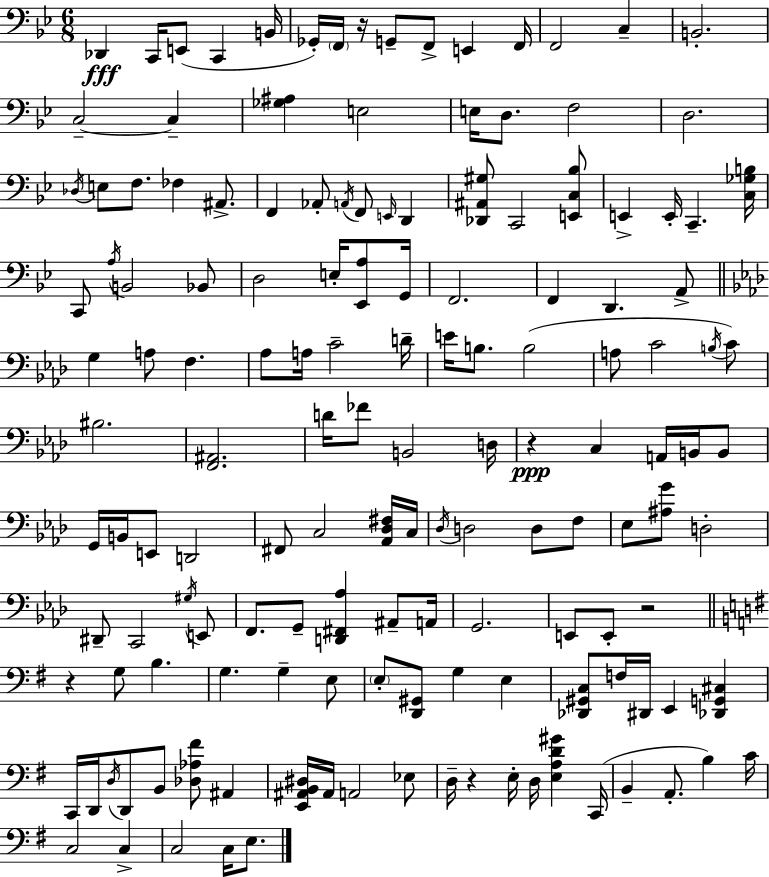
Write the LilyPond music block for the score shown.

{
  \clef bass
  \numericTimeSignature
  \time 6/8
  \key bes \major
  des,4\fff c,16 e,8( c,4 b,16 | ges,16-.) \parenthesize f,16 r16 g,8-- f,8-> e,4 f,16 | f,2 c4-- | b,2.-. | \break c2--~ c4-- | <ges ais>4 e2 | e16 d8. f2 | d2. | \break \acciaccatura { des16 } e8 f8. fes4 ais,8.-> | f,4 aes,8-. \acciaccatura { a,16 } f,8 \grace { e,16 } d,4 | <des, ais, gis>8 c,2 <e, c bes>8 | e,4-> e,16-. c,4.-- <c ges b>16 | \break c,8 \acciaccatura { a16 } b,2 bes,8 | d2 e16-. <ees, a>8 g,16 | f,2. | f,4 d,4. a,8-> | \break \bar "||" \break \key aes \major g4 a8 f4. | aes8 a16 c'2-- d'16-- | e'16 b8. b2( | a8 c'2 \acciaccatura { b16 } c'8) | \break bis2. | <f, ais,>2. | d'16 fes'8 b,2 d16 | r4\ppp c4 a,16 b,16 b,8 | \break g,16 b,16 e,8 d,2 | fis,8 c2 <aes, des fis>16 c16 | \acciaccatura { des16 } d2 d8 f8 | ees8 <ais g'>8 d2-. | \break dis,8-- c,2 \acciaccatura { gis16 } e,8 | f,8. g,8-- <d, fis, aes>4 ais,8-- a,16 | g,2. | e,8 e,8-. r2 | \break \bar "||" \break \key g \major r4 g8 b4. | g4. g4-- e8 | \parenthesize e8-. <d, gis,>8 g4 e4 | <des, gis, c>8 f16 dis,16 e,4 <des, g, cis>4 | \break c,16 d,16 \acciaccatura { d16 } d,8 b,8 <des aes fis'>8 ais,4 | <e, ais, b, dis>16 ais,16 a,2 ees8 | d16-- r4 e16-. d16 <e a d' gis'>4 c,16( | b,4-- a,8.-. b4) c'16 | \break c2 c4-> | c2 c16 e8. | \bar "|."
}